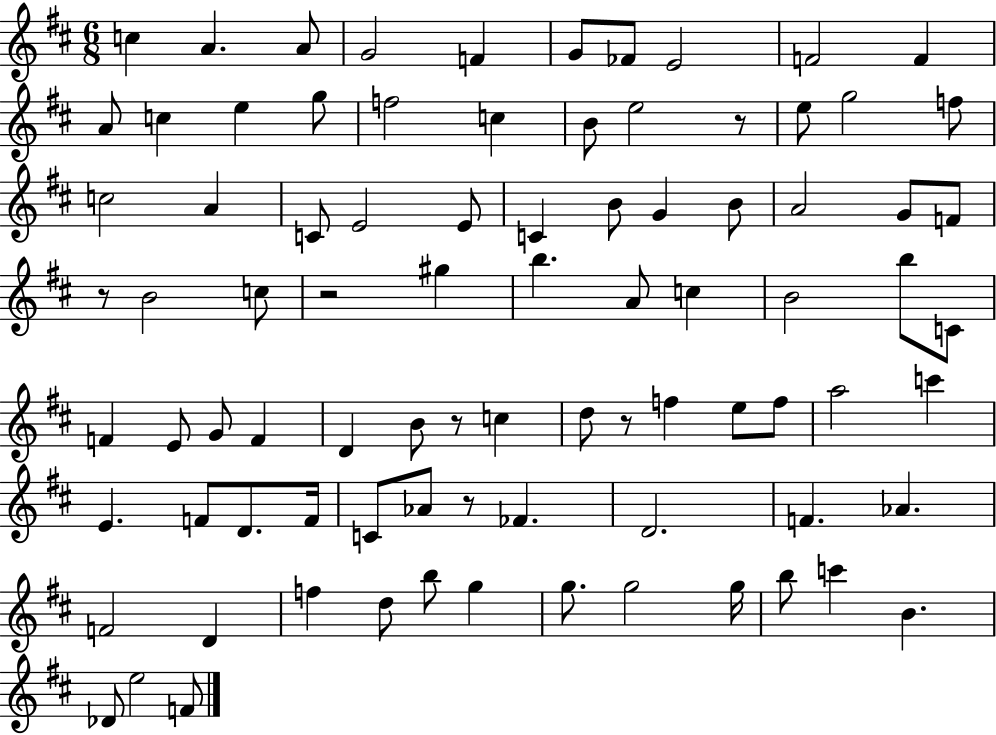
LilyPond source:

{
  \clef treble
  \numericTimeSignature
  \time 6/8
  \key d \major
  c''4 a'4. a'8 | g'2 f'4 | g'8 fes'8 e'2 | f'2 f'4 | \break a'8 c''4 e''4 g''8 | f''2 c''4 | b'8 e''2 r8 | e''8 g''2 f''8 | \break c''2 a'4 | c'8 e'2 e'8 | c'4 b'8 g'4 b'8 | a'2 g'8 f'8 | \break r8 b'2 c''8 | r2 gis''4 | b''4. a'8 c''4 | b'2 b''8 c'8 | \break f'4 e'8 g'8 f'4 | d'4 b'8 r8 c''4 | d''8 r8 f''4 e''8 f''8 | a''2 c'''4 | \break e'4. f'8 d'8. f'16 | c'8 aes'8 r8 fes'4. | d'2. | f'4. aes'4. | \break f'2 d'4 | f''4 d''8 b''8 g''4 | g''8. g''2 g''16 | b''8 c'''4 b'4. | \break des'8 e''2 f'8 | \bar "|."
}